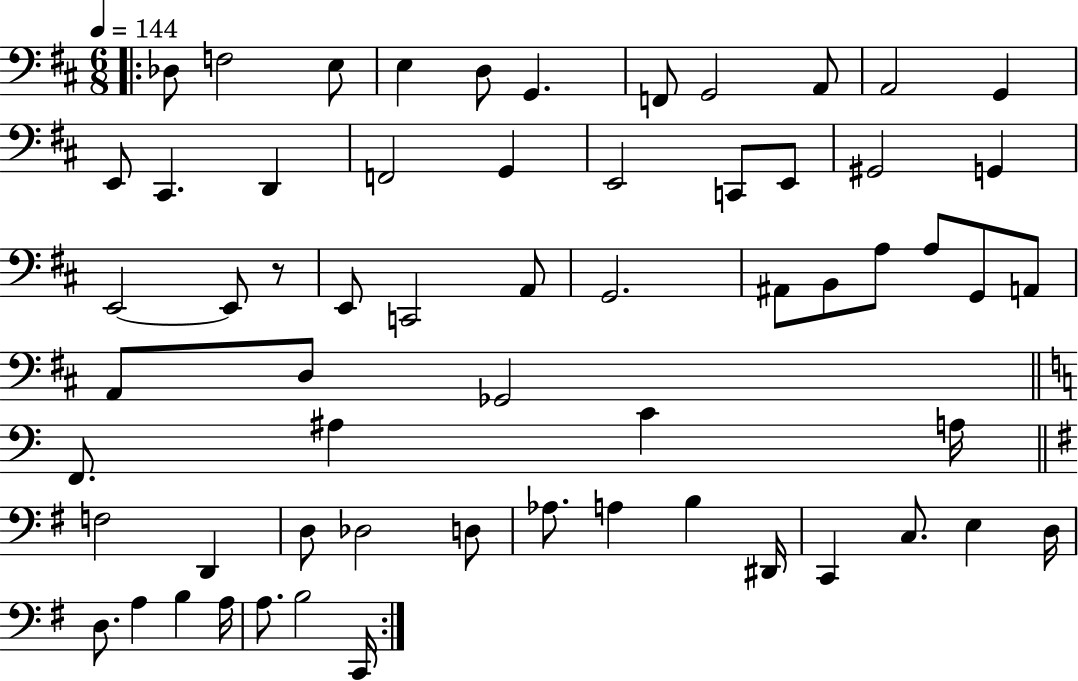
{
  \clef bass
  \numericTimeSignature
  \time 6/8
  \key d \major
  \tempo 4 = 144
  \repeat volta 2 { \bar ".|:" des8 f2 e8 | e4 d8 g,4. | f,8 g,2 a,8 | a,2 g,4 | \break e,8 cis,4. d,4 | f,2 g,4 | e,2 c,8 e,8 | gis,2 g,4 | \break e,2~ e,8 r8 | e,8 c,2 a,8 | g,2. | ais,8 b,8 a8 a8 g,8 a,8 | \break a,8 d8 ges,2 | \bar "||" \break \key c \major f,8. ais4 c'4 a16 | \bar "||" \break \key e \minor f2 d,4 | d8 des2 d8 | aes8. a4 b4 dis,16 | c,4 c8. e4 d16 | \break d8. a4 b4 a16 | a8. b2 c,16 | }
}